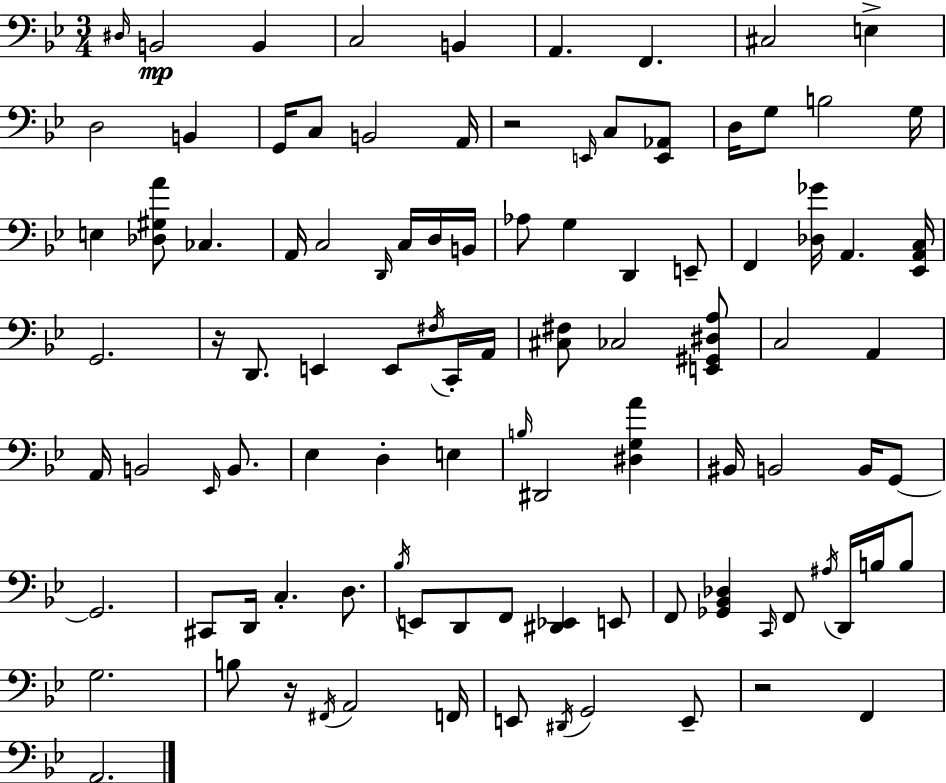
X:1
T:
M:3/4
L:1/8
K:Gm clef=bass
{^D,/2} !mp!=B,,4 =B,,2 | C,4 =B,,2 | A,,3 F,,3 | ^C,4 !accent!=E,2 |
D,4 =B,,2 | G,,/2 C, =B,,4 A,,/2 | z4 {=E,,/2} C, [=E,,_A,,] | D,/2 G, =B,4 G,/2 |
=E,2 [_D,^G,A] _C,3 | A,,/2 C,4 {D,,/2} C,/2 D,/2 =B,,/2 | _A, G,2 D,,2 !tenuto!=E,, | F,,2 [_D,_G]/2 A,,3 [E,,A,,C,]/2 |
G,,6 | z/2 D,,3/2 =E,,2 =E,, {/^F,/2} .C,,/2 A,,/2 | [^C,^F,] _C,4 [=E,,^G,,^D,A,] | C,4 A,,2 |
A,,/2 =B,,4 {E,,/2} =B,,3/2 | E,2 .D,2 =E,2 | {=B,/2} ^D,,4 [^D,G,A]2 | ^B,,/2 =B,,4 =B,,/2 G,,- |
G,,6 | ^C,, D,,/2 .=C,3 D,3/2 | {/B,/2} =E,, D,, F,, [^D,,_E,,]2 =E,, | F,, [_G,,B,,_D,]2 {C,,/2} F,, {/^A,/2} =D,,/2 =B,/2 =B, |
G,6 | =B, z/2 {/^F,,/2} A,,4 =F,,/2 | =E,, {/^D,,/2} G,,4 !tenuto!=E,, | z4 F,,2 |
A,,6 |]